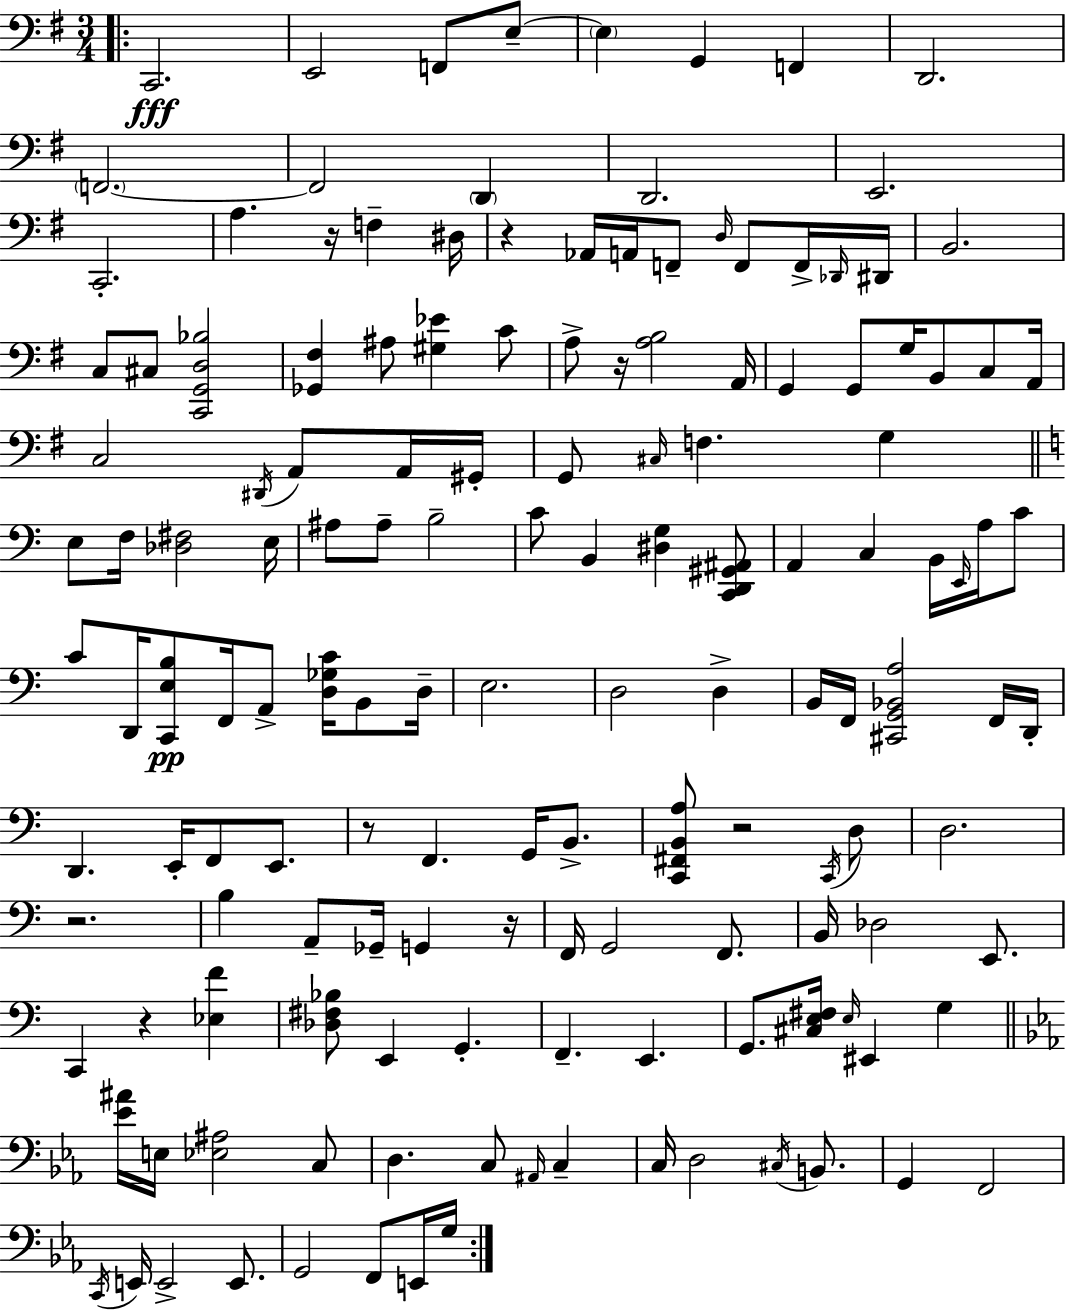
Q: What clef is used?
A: bass